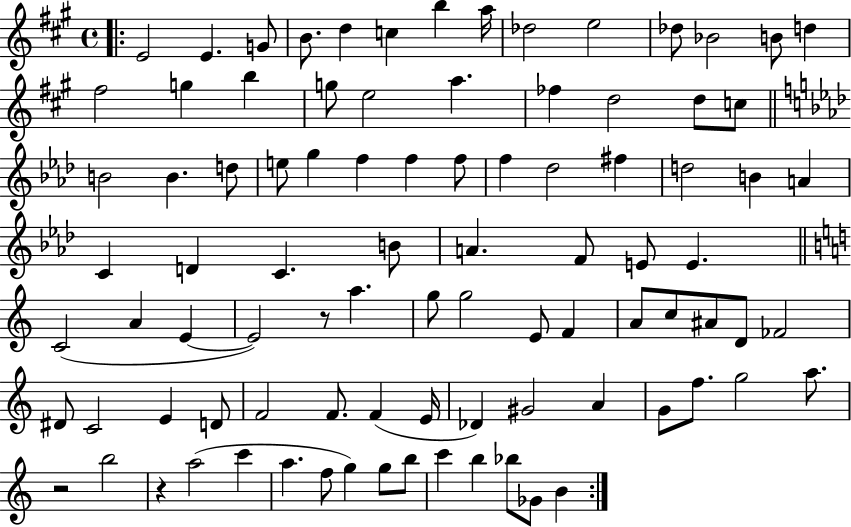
{
  \clef treble
  \time 4/4
  \defaultTimeSignature
  \key a \major
  \repeat volta 2 { \bar ".|:" e'2 e'4. g'8 | b'8. d''4 c''4 b''4 a''16 | des''2 e''2 | des''8 bes'2 b'8 d''4 | \break fis''2 g''4 b''4 | g''8 e''2 a''4. | fes''4 d''2 d''8 c''8 | \bar "||" \break \key aes \major b'2 b'4. d''8 | e''8 g''4 f''4 f''4 f''8 | f''4 des''2 fis''4 | d''2 b'4 a'4 | \break c'4 d'4 c'4. b'8 | a'4. f'8 e'8 e'4. | \bar "||" \break \key c \major c'2( a'4 e'4~ | e'2) r8 a''4. | g''8 g''2 e'8 f'4 | a'8 c''8 ais'8 d'8 fes'2 | \break dis'8 c'2 e'4 d'8 | f'2 f'8. f'4( e'16 | des'4) gis'2 a'4 | g'8 f''8. g''2 a''8. | \break r2 b''2 | r4 a''2( c'''4 | a''4. f''8 g''4) g''8 b''8 | c'''4 b''4 bes''8 ges'8 b'4 | \break }
}